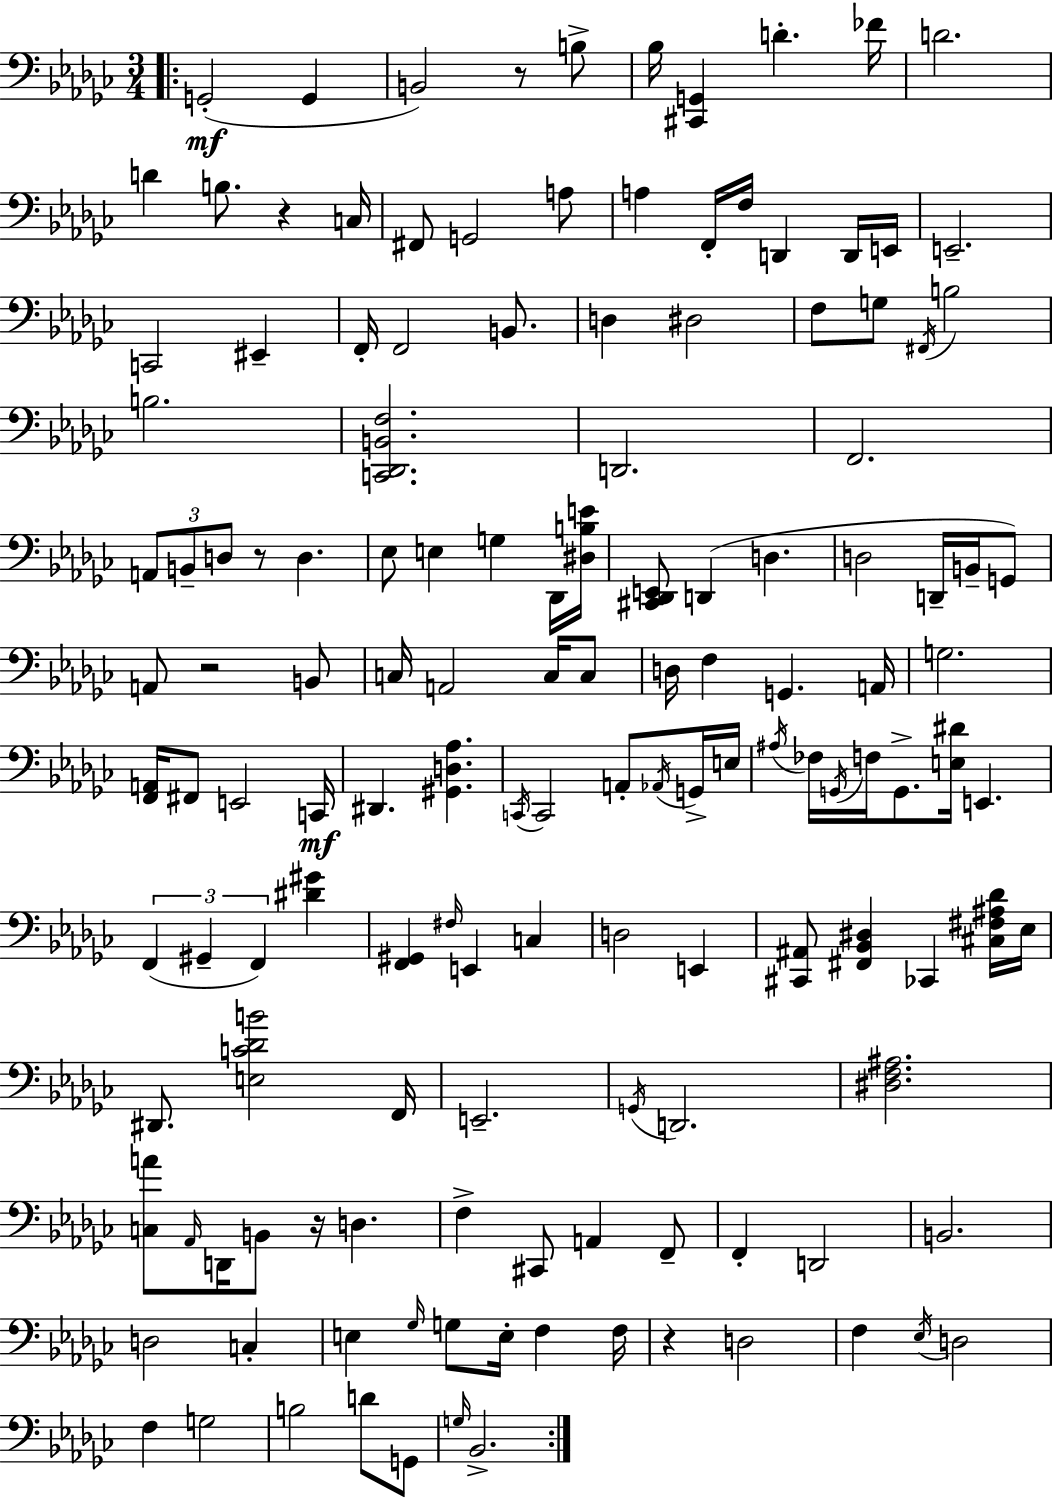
{
  \clef bass
  \numericTimeSignature
  \time 3/4
  \key ees \minor
  \repeat volta 2 { \bar ".|:" g,2-.(\mf g,4 | b,2) r8 b8-> | bes16 <cis, g,>4 d'4.-. fes'16 | d'2. | \break d'4 b8. r4 c16 | fis,8 g,2 a8 | a4 f,16-. f16 d,4 d,16 e,16 | e,2.-- | \break c,2 eis,4-- | f,16-. f,2 b,8. | d4 dis2 | f8 g8 \acciaccatura { fis,16 } b2 | \break b2. | <c, des, b, f>2. | d,2. | f,2. | \break \tuplet 3/2 { a,8 b,8-- d8 } r8 d4. | ees8 e4 g4 des,16 <dis b e'>16 | <cis, des, e,>8 d,4( d4. | d2 d,16-- b,16-- g,8) | \break a,8 r2 b,8 | c16 a,2 c16 c8 | d16 f4 g,4. a,16 | g2. | \break <f, a,>16 fis,8 e,2 c,16\mf | dis,4. <gis, d aes>4. | \acciaccatura { c,16 } c,2 a,8-. \acciaccatura { aes,16 } g,16-> e16 | \acciaccatura { ais16 } fes16 \acciaccatura { g,16 } f16 g,8.-> <e dis'>16 e,4. | \break \tuplet 3/2 { f,4( gis,4-- f,4) } <dis' gis'>4 | <f, gis,>4 \grace { fis16 } e,4 c4 | d2 e,4 | <cis, ais,>8 <fis, bes, dis>4 ces,4 <cis fis ais des'>16 ees16 | \break dis,8. <e c' des' b'>2 f,16 | e,2.-- | \acciaccatura { g,16 } d,2. | <dis f ais>2. | \break <c a'>8 \grace { aes,16 } d,16 b,8 r16 d4. | f4-> cis,8 a,4 f,8-- | f,4-. d,2 | b,2. | \break d2 c4-. | e4 \grace { ges16 } g8 e16-. f4 f16 | r4 d2 | f4 \acciaccatura { ees16 } d2 | \break f4 g2 | b2 d'8 g,8 | \grace { g16 } bes,2.-> | }
}